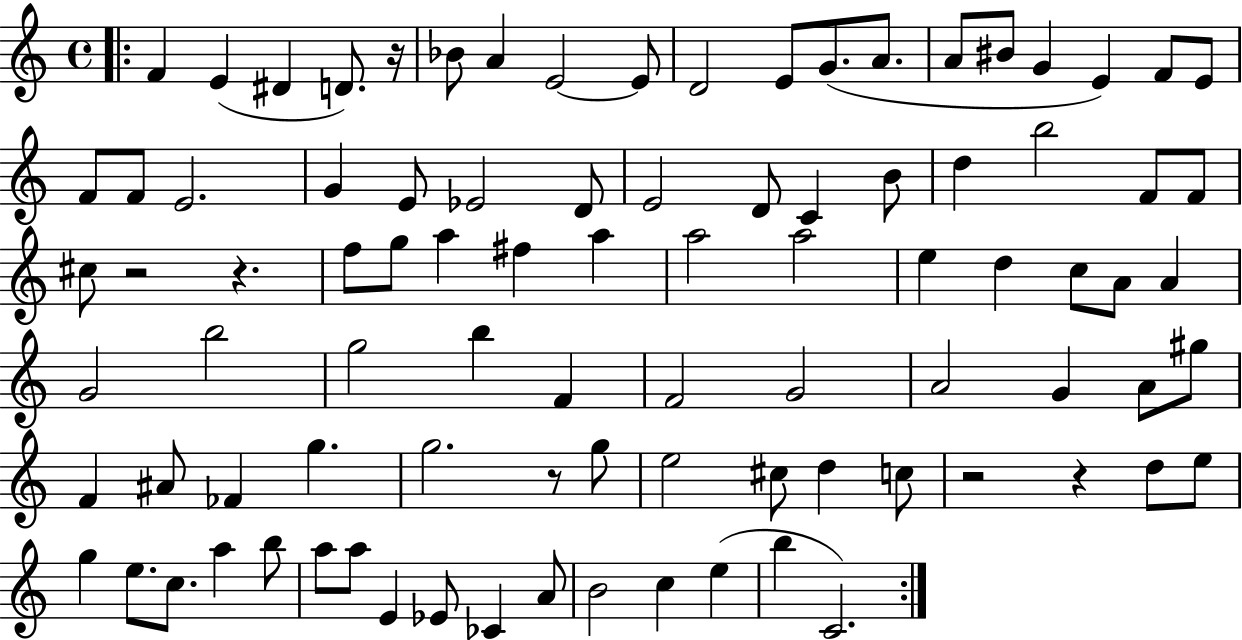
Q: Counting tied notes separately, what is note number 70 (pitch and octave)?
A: G5